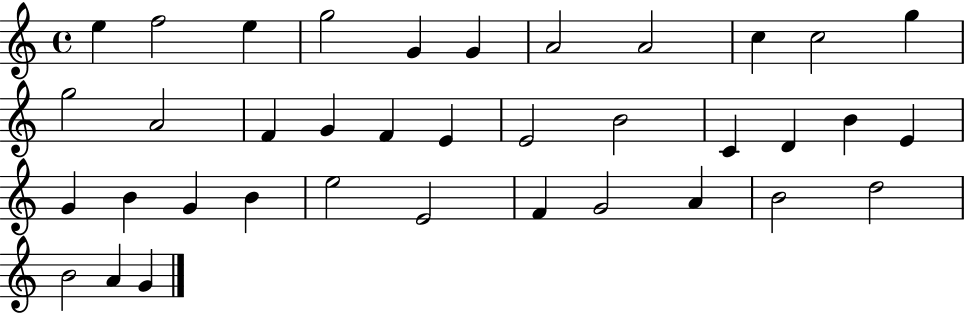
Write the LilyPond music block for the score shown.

{
  \clef treble
  \time 4/4
  \defaultTimeSignature
  \key c \major
  e''4 f''2 e''4 | g''2 g'4 g'4 | a'2 a'2 | c''4 c''2 g''4 | \break g''2 a'2 | f'4 g'4 f'4 e'4 | e'2 b'2 | c'4 d'4 b'4 e'4 | \break g'4 b'4 g'4 b'4 | e''2 e'2 | f'4 g'2 a'4 | b'2 d''2 | \break b'2 a'4 g'4 | \bar "|."
}